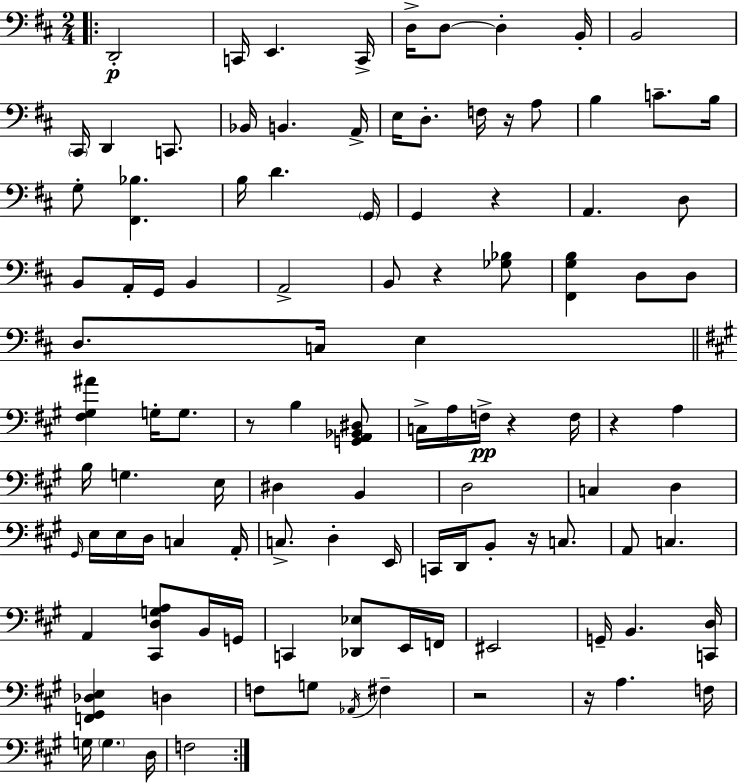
X:1
T:
M:2/4
L:1/8
K:D clef=bass
|: !p!.D,,4 | =C,,/2 E,,3 !accent!=C,,/2 | !accent!D,/2 D,- .D,2 .B,,/2 | B,,4 |
C,,/2 D,,2 =C,,3/2 | _B,,/2 =B,,3 !accent!A,,/2 | E,/2 .D,3/2 =F,/2 z/2 A, | B,2 !tenuto!=C3/2 B,/2 |
.G, [F,,_B,]3 | B,/2 D3 G,,/2 | G,,2 z2 | A,,3 D, |
B,, .A,,/2 G,,/2 B,,2 | !accent!A,,4 | B,, z2 [_G,_B,] | [F,,G,B,]2 D, D, |
D,3/2 =C,/2 E,2 ||
K:A clef=bass
[F,G,^A]2 .=G,/2 =G,3/2 | z B,2 [=G,,A,,_B,,^D,] | !accent!=C,/2 A,/2 !pp!!accent!=F,/2 z2 =F,/2 | z2 A,2 |
B,/2 =G,3 E,/2 | ^D,2 B,,2 | D,4 | =C,2 D,2 |
{G,,/2} E,/2 E,/2 D,/2 =C,2 .A,,/2 | !accent!=C,3/2 .D,2 E,,/2 | =C,,/2 D,,/2 .B,, z/2 =C,3/2 | A,, =C,3 |
A,,2 [C,,D,=G,A,] B,,/2 =G,,/2 | =C,,2 [_D,,_E,] =E,,/2 =F,,/2 | ^E,,4 | !tenuto!=G,,/2 B,,3 [=C,,D,]/2 |
[=F,,G,,_D,E,]2 =D,2 | =F, =G, {/_A,,/2} !tenuto!^F,2 | z4 | z/2 A,3 =F,/2 |
=G,/2 =G,3 D,/2 | =F,4 :|